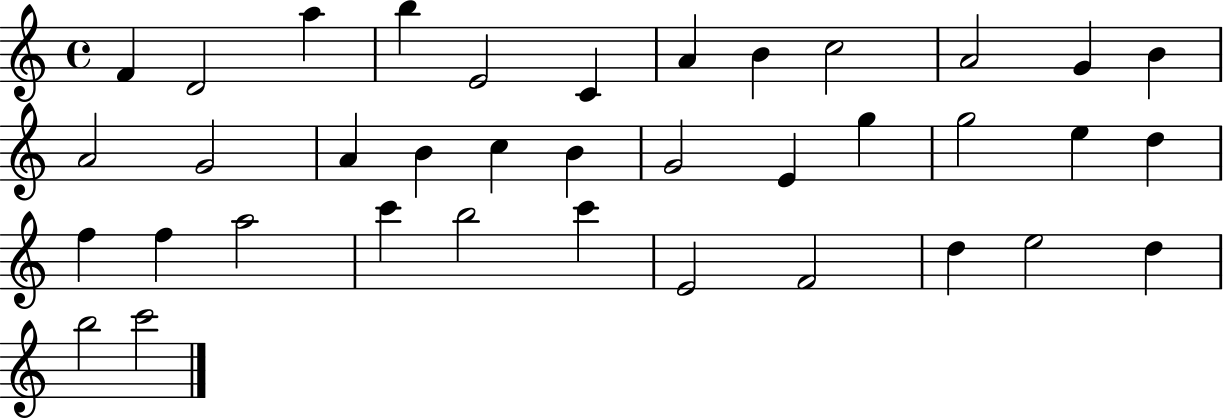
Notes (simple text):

F4/q D4/h A5/q B5/q E4/h C4/q A4/q B4/q C5/h A4/h G4/q B4/q A4/h G4/h A4/q B4/q C5/q B4/q G4/h E4/q G5/q G5/h E5/q D5/q F5/q F5/q A5/h C6/q B5/h C6/q E4/h F4/h D5/q E5/h D5/q B5/h C6/h